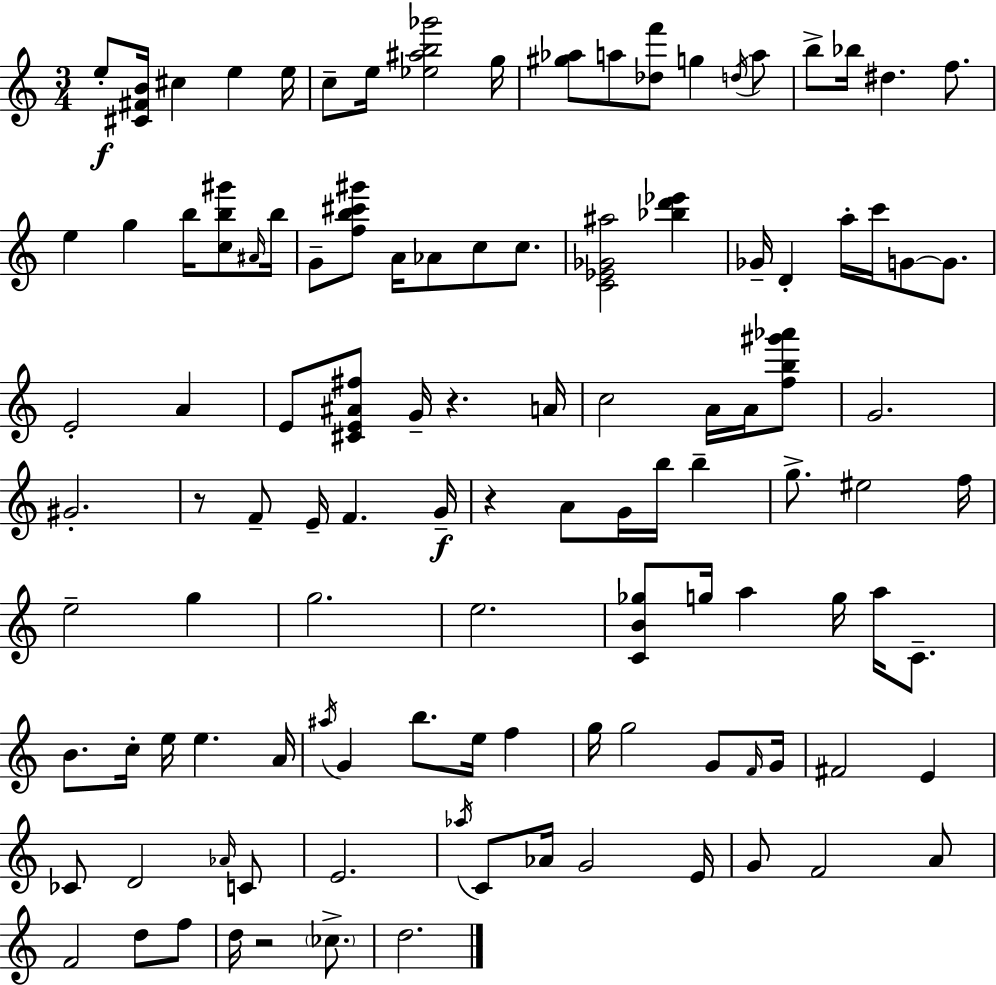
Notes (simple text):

E5/e [C#4,F#4,B4]/s C#5/q E5/q E5/s C5/e E5/s [Eb5,A#5,B5,Gb6]/h G5/s [G#5,Ab5]/e A5/e [Db5,F6]/e G5/q {D5/s} A5/e B5/e Bb5/s D#5/q. F5/e. E5/q G5/q B5/s [C5,B5,G#6]/e {A#4/s} B5/s G4/e [F5,B5,C#6,G#6]/e A4/s Ab4/e C5/e C5/e. [C4,Eb4,Gb4,A#5]/h [Bb5,D6,Eb6]/q Gb4/s D4/q A5/s C6/s G4/e G4/e. E4/h A4/q E4/e [C#4,E4,A#4,F#5]/e G4/s R/q. A4/s C5/h A4/s A4/s [F5,B5,G#6,Ab6]/e G4/h. G#4/h. R/e F4/e E4/s F4/q. G4/s R/q A4/e G4/s B5/s B5/q G5/e. E#5/h F5/s E5/h G5/q G5/h. E5/h. [C4,B4,Gb5]/e G5/s A5/q G5/s A5/s C4/e. B4/e. C5/s E5/s E5/q. A4/s {A#5/s} G4/q B5/e. E5/s F5/q G5/s G5/h G4/e {F4/s} G4/s F#4/h E4/q Cb4/e D4/h {Ab4/s} C4/e E4/h. {Ab5/s} C4/e Ab4/s G4/h E4/s G4/e F4/h A4/e F4/h D5/e F5/e D5/s R/h Cb5/e. D5/h.